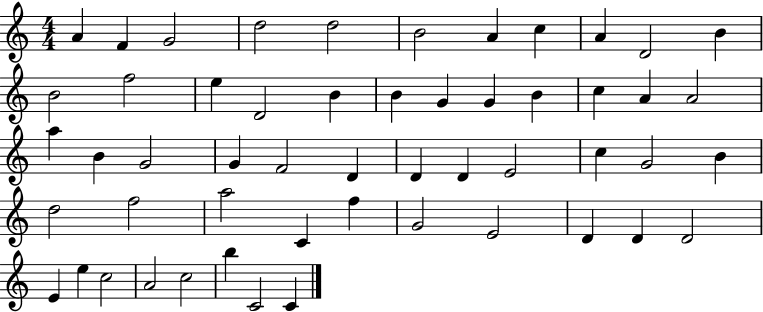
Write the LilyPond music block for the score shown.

{
  \clef treble
  \numericTimeSignature
  \time 4/4
  \key c \major
  a'4 f'4 g'2 | d''2 d''2 | b'2 a'4 c''4 | a'4 d'2 b'4 | \break b'2 f''2 | e''4 d'2 b'4 | b'4 g'4 g'4 b'4 | c''4 a'4 a'2 | \break a''4 b'4 g'2 | g'4 f'2 d'4 | d'4 d'4 e'2 | c''4 g'2 b'4 | \break d''2 f''2 | a''2 c'4 f''4 | g'2 e'2 | d'4 d'4 d'2 | \break e'4 e''4 c''2 | a'2 c''2 | b''4 c'2 c'4 | \bar "|."
}